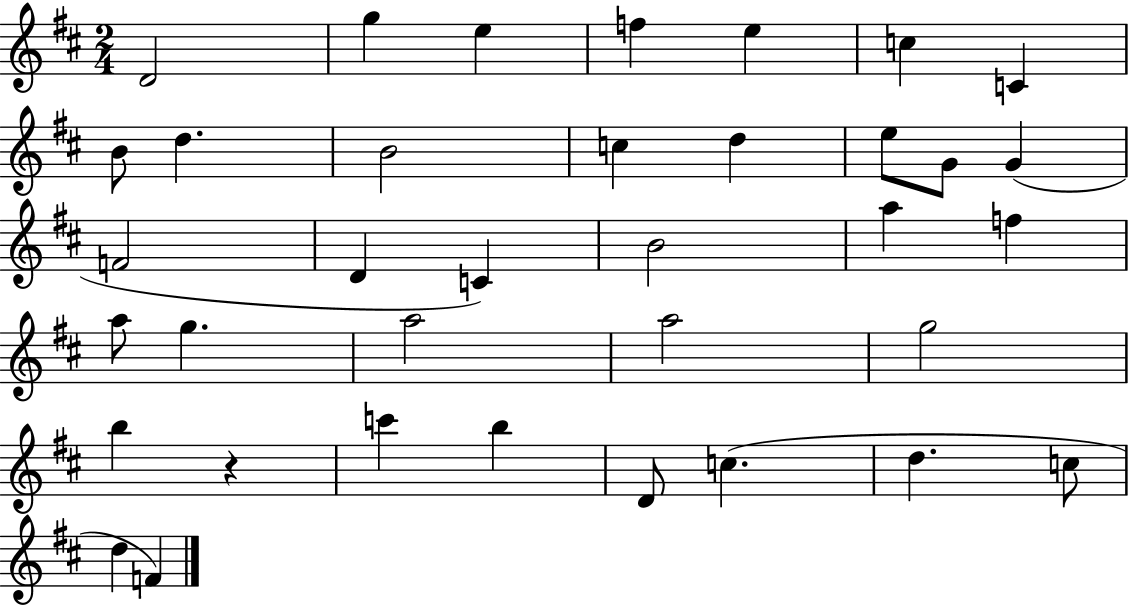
D4/h G5/q E5/q F5/q E5/q C5/q C4/q B4/e D5/q. B4/h C5/q D5/q E5/e G4/e G4/q F4/h D4/q C4/q B4/h A5/q F5/q A5/e G5/q. A5/h A5/h G5/h B5/q R/q C6/q B5/q D4/e C5/q. D5/q. C5/e D5/q F4/q